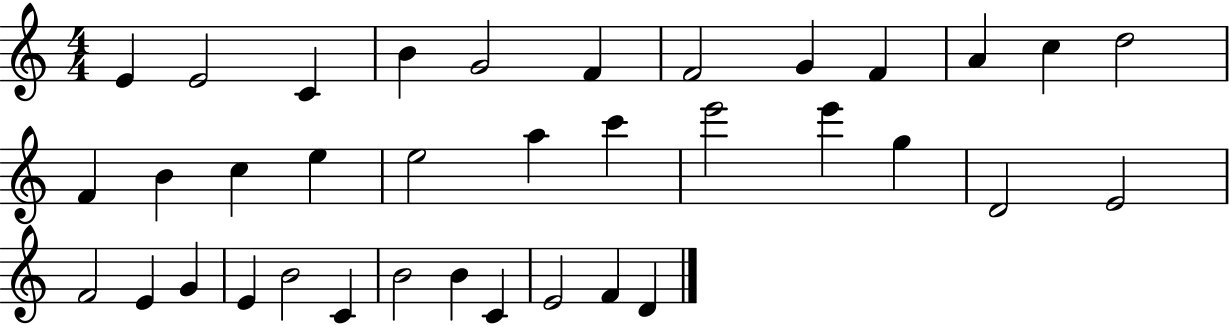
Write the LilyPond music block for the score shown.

{
  \clef treble
  \numericTimeSignature
  \time 4/4
  \key c \major
  e'4 e'2 c'4 | b'4 g'2 f'4 | f'2 g'4 f'4 | a'4 c''4 d''2 | \break f'4 b'4 c''4 e''4 | e''2 a''4 c'''4 | e'''2 e'''4 g''4 | d'2 e'2 | \break f'2 e'4 g'4 | e'4 b'2 c'4 | b'2 b'4 c'4 | e'2 f'4 d'4 | \break \bar "|."
}